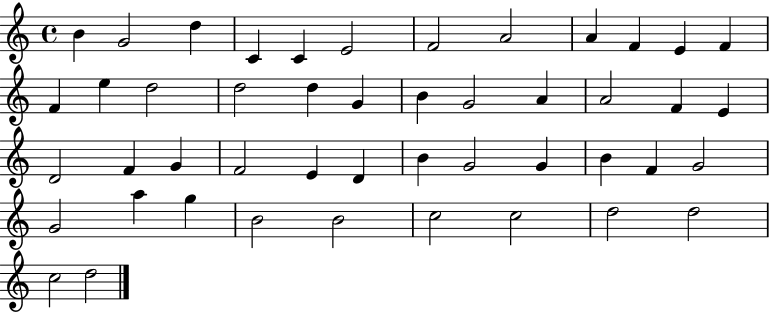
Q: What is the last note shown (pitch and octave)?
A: D5